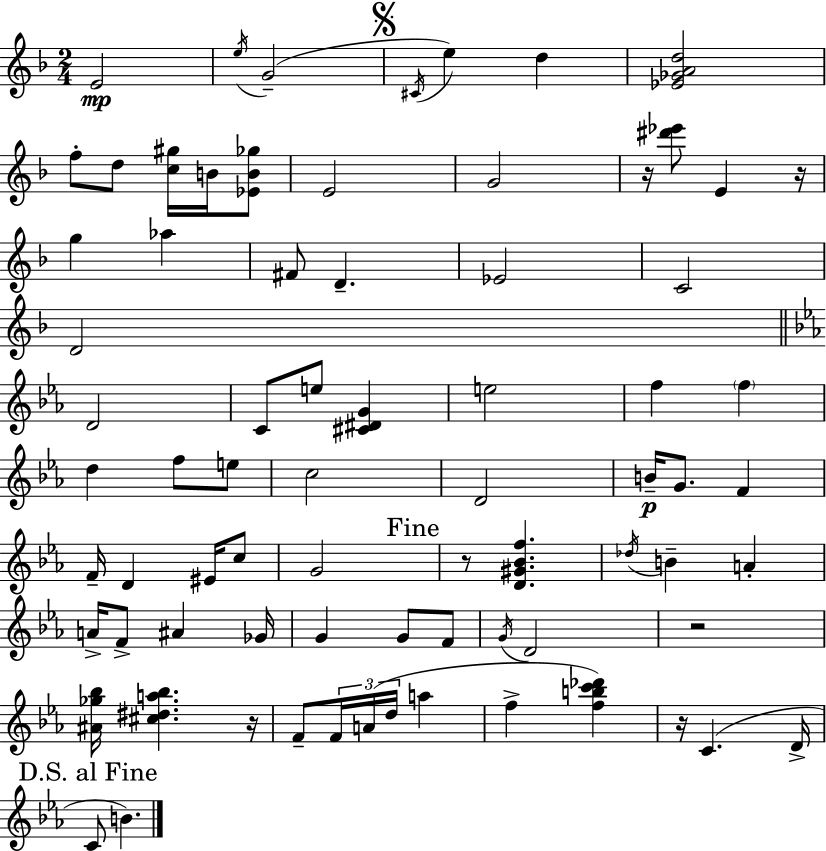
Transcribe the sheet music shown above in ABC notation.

X:1
T:
M:2/4
L:1/8
K:Dm
!mp!E4 | {/e/2} (!tenuto!G4 !segno!| {/^C/2} e2) d2 | [_E_GAd]4 |
.f d [c^g]/2 =B/2 [_E=B_g] | E4 | G4 | z/2 [^d'_e'] =E2 z/2 |
g2 _a2 | ^F !tenuto!D3 | _E4 | C4 |
D4 ||
K:Eb
D4 | C =e [^C^DG]2 | =e4 | f2 f2 |
d2 f =e | c4 | D4 | !p!!tenuto!=B/2 G3/2 F2 |
!tenuto!F/2 D2 ^E/2 c | G4 "^Fine"| z [D^GBf]3 | {/_d/2} !tenuto!=B2 .=A2 |
!accent!=A/2 !accent!F ^A2 _G/2 | G2 G F | {/G/2} D4 | z4 |
[^A_gb]/2 [^c^d=ab]3 z/2 | !tenuto!F (3F/2 (=A/2 d/2 =a2 | !accent!f2 [f=bc'_d']2) | z/2 (C3 !accent!D/2 |
C =B3) "^D.S. al Fine"|]